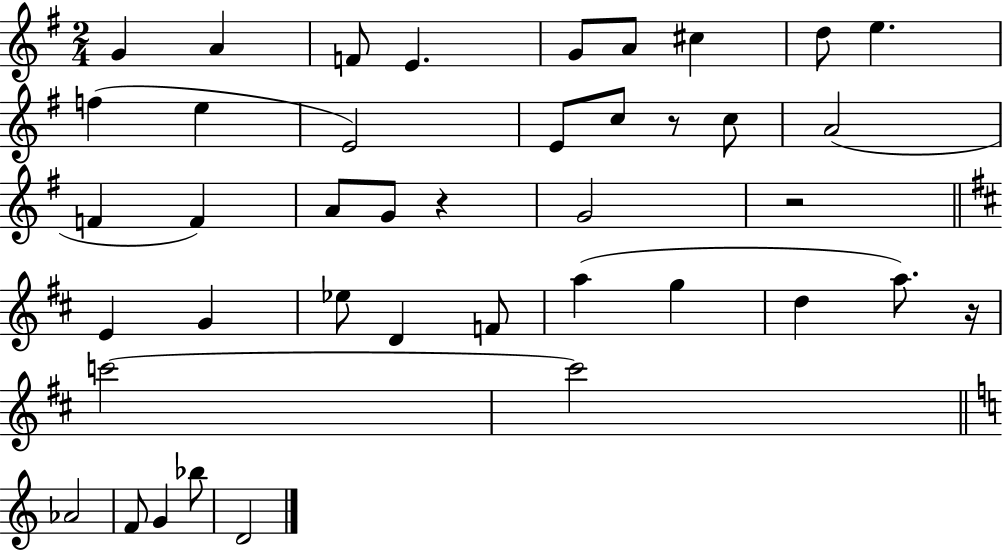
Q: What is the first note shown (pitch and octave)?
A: G4